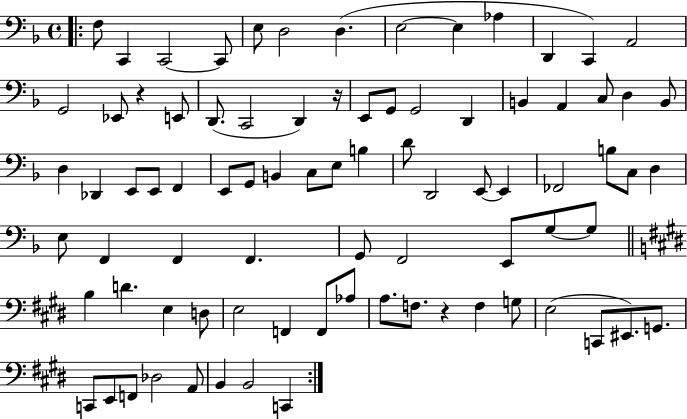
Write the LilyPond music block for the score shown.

{
  \clef bass
  \time 4/4
  \defaultTimeSignature
  \key f \major
  \repeat volta 2 { \bar ".|:" f8 c,4 c,2~ c,8 | e8 d2 d4.( | e2~ e4 aes4 | d,4 c,4) a,2 | \break g,2 ees,8 r4 e,8 | d,8.( c,2 d,4) r16 | e,8 g,8 g,2 d,4 | b,4 a,4 c8 d4 b,8 | \break d4 des,4 e,8 e,8 f,4 | e,8 g,8 b,4 c8 e8 b4 | d'8 d,2 e,8~ e,4 | fes,2 b8 c8 d4 | \break e8 f,4 f,4 f,4. | g,8 f,2 e,8 g8~ g8 | \bar "||" \break \key e \major b4 d'4. e4 d8 | e2 f,4 f,8 aes8 | a8. f8. r4 f4 g8 | e2( c,8 eis,8.) g,8. | \break c,8 e,8 f,8 des2 a,8 | b,4 b,2 c,4 | }
}